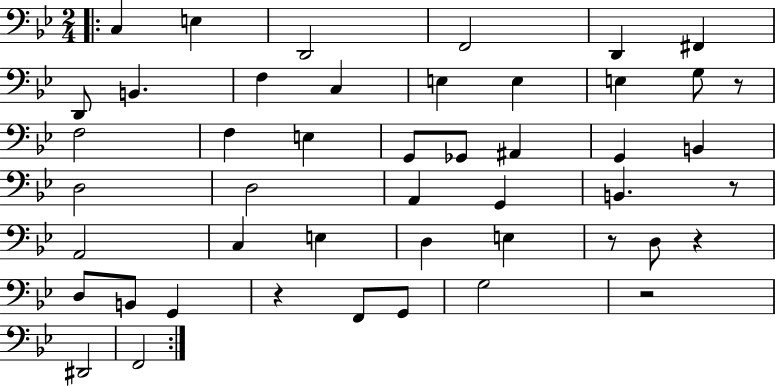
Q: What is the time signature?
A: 2/4